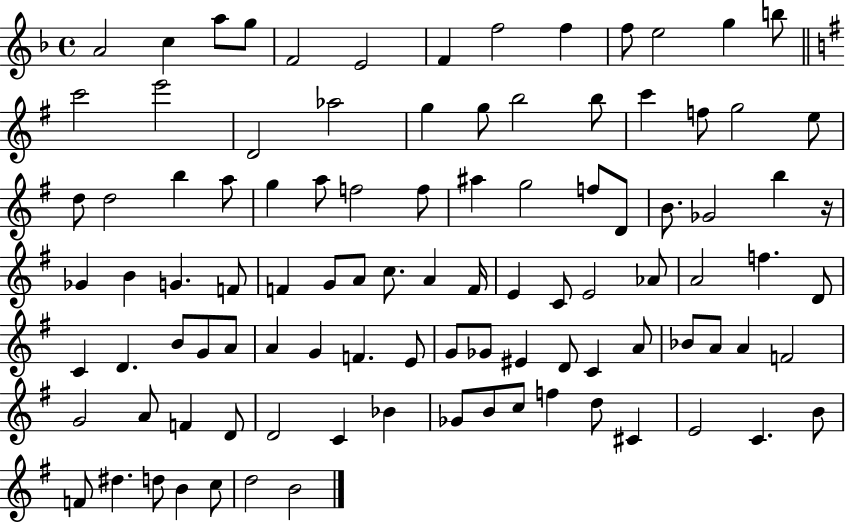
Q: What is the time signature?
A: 4/4